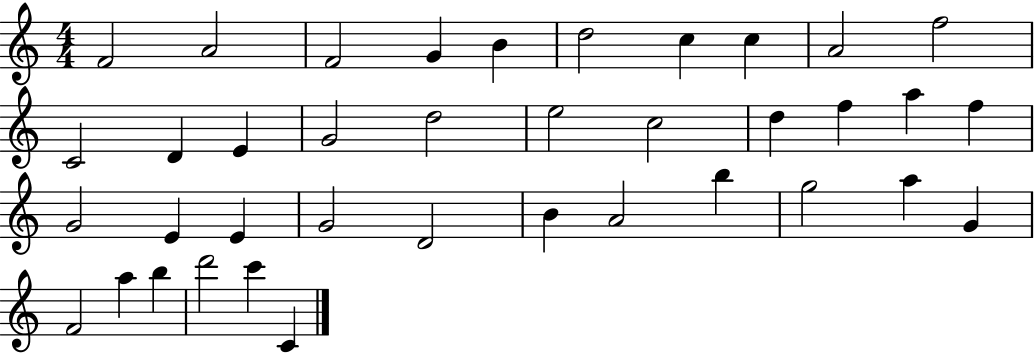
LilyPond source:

{
  \clef treble
  \numericTimeSignature
  \time 4/4
  \key c \major
  f'2 a'2 | f'2 g'4 b'4 | d''2 c''4 c''4 | a'2 f''2 | \break c'2 d'4 e'4 | g'2 d''2 | e''2 c''2 | d''4 f''4 a''4 f''4 | \break g'2 e'4 e'4 | g'2 d'2 | b'4 a'2 b''4 | g''2 a''4 g'4 | \break f'2 a''4 b''4 | d'''2 c'''4 c'4 | \bar "|."
}